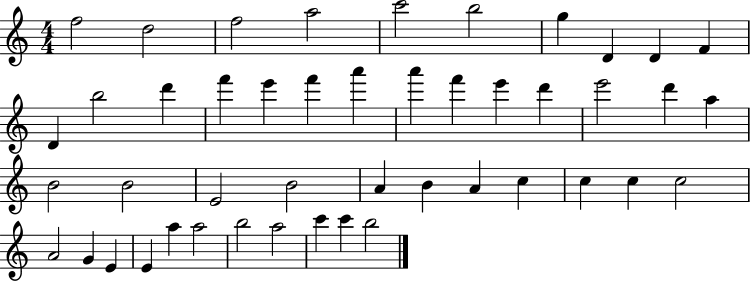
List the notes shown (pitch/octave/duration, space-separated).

F5/h D5/h F5/h A5/h C6/h B5/h G5/q D4/q D4/q F4/q D4/q B5/h D6/q F6/q E6/q F6/q A6/q A6/q F6/q E6/q D6/q E6/h D6/q A5/q B4/h B4/h E4/h B4/h A4/q B4/q A4/q C5/q C5/q C5/q C5/h A4/h G4/q E4/q E4/q A5/q A5/h B5/h A5/h C6/q C6/q B5/h